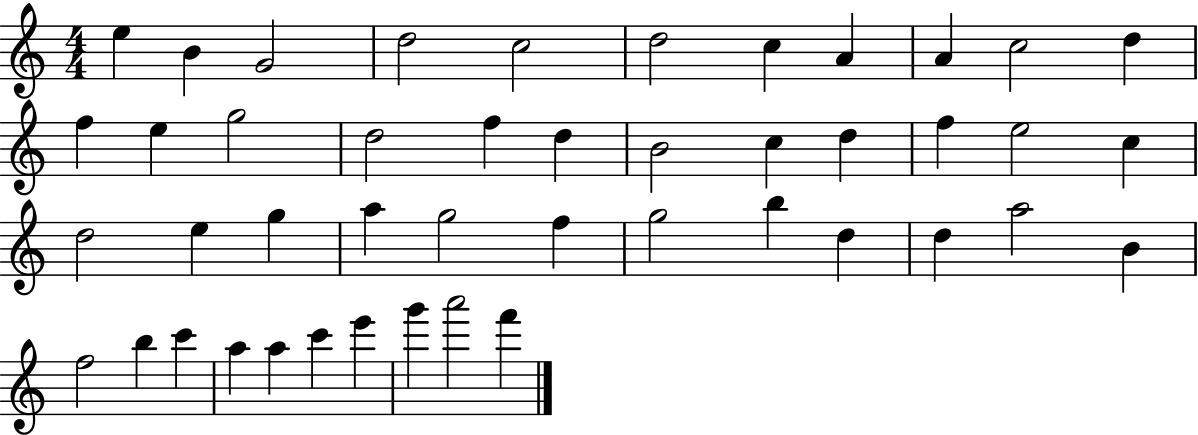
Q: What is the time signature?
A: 4/4